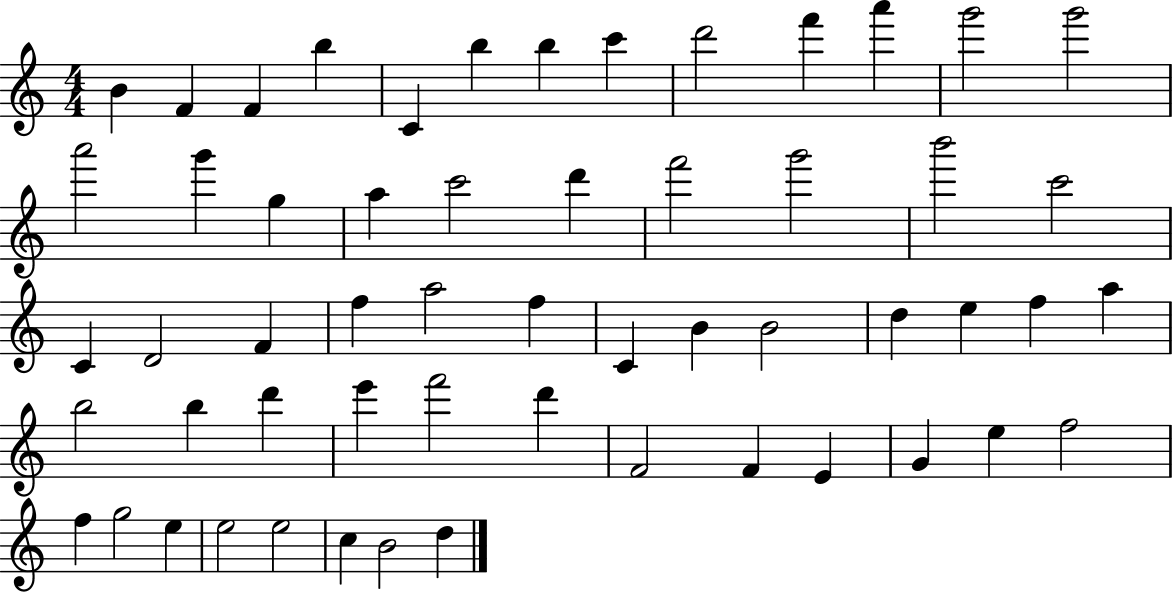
B4/q F4/q F4/q B5/q C4/q B5/q B5/q C6/q D6/h F6/q A6/q G6/h G6/h A6/h G6/q G5/q A5/q C6/h D6/q F6/h G6/h B6/h C6/h C4/q D4/h F4/q F5/q A5/h F5/q C4/q B4/q B4/h D5/q E5/q F5/q A5/q B5/h B5/q D6/q E6/q F6/h D6/q F4/h F4/q E4/q G4/q E5/q F5/h F5/q G5/h E5/q E5/h E5/h C5/q B4/h D5/q